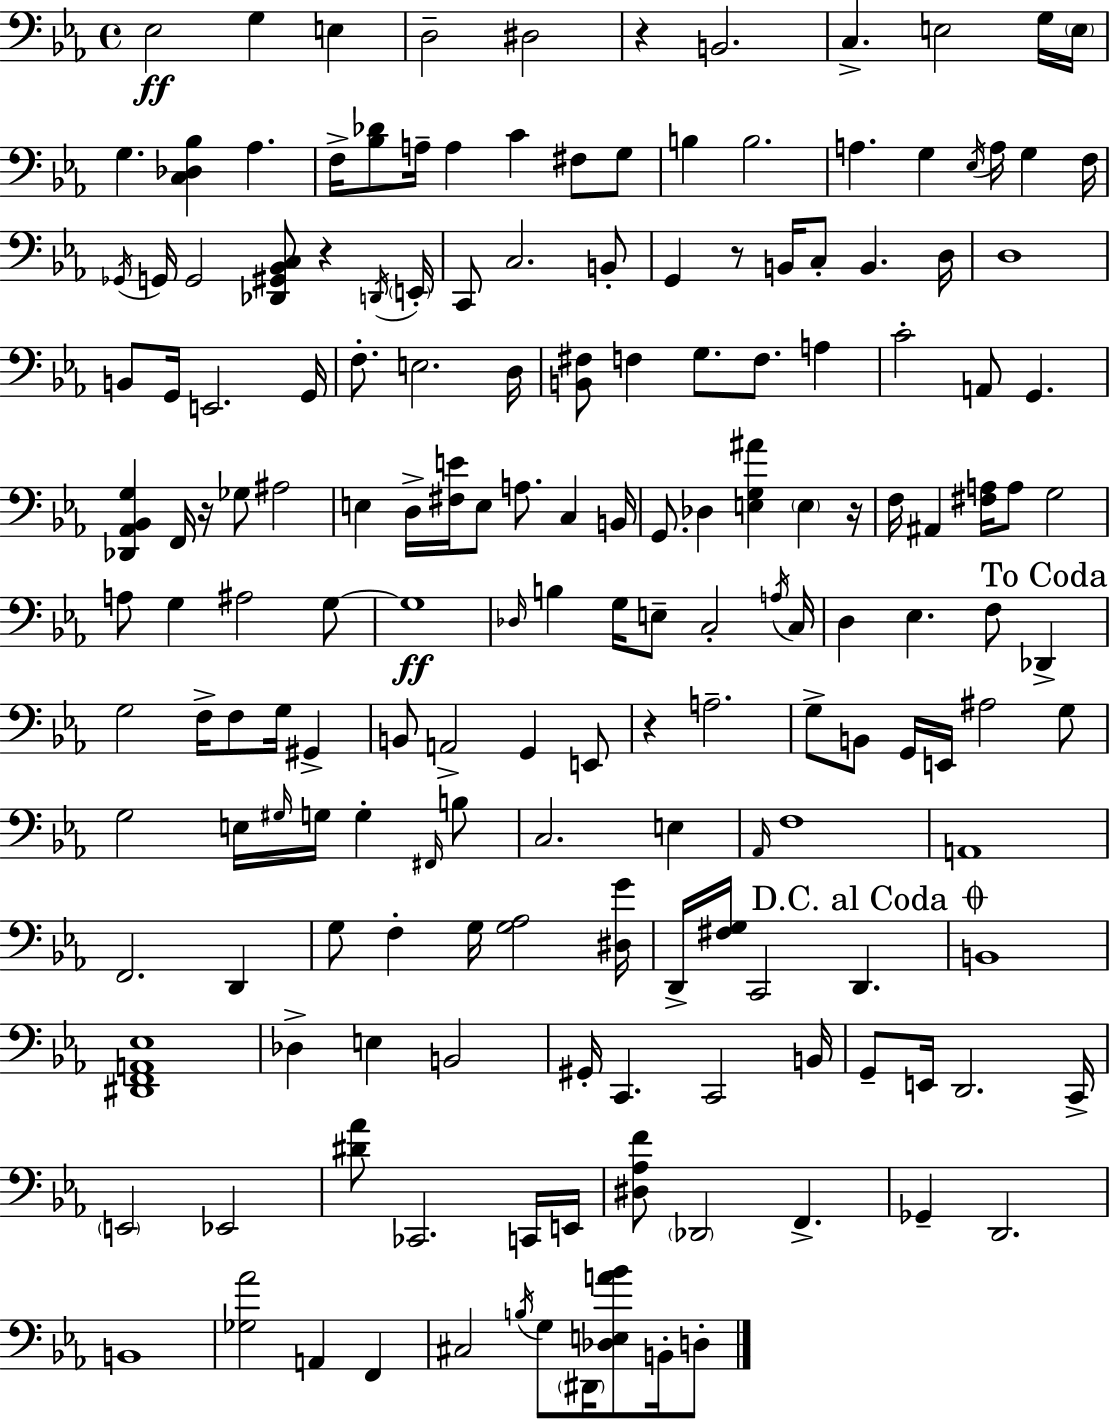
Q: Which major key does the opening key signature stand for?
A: Eb major